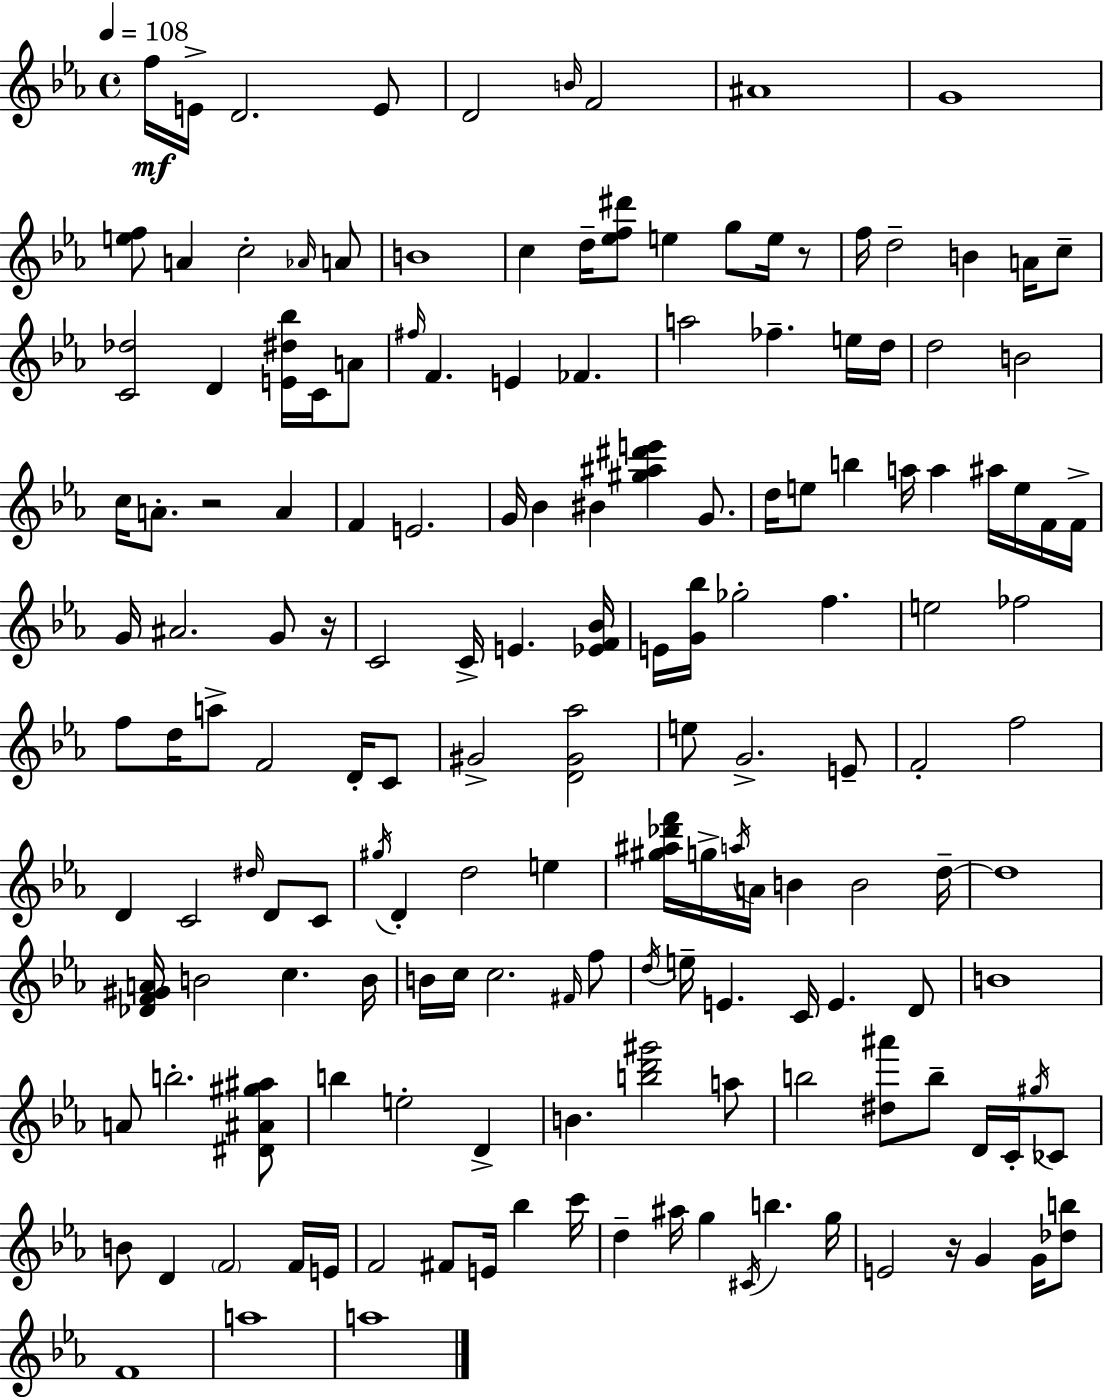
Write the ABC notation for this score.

X:1
T:
M:C
L:1/8
Q:1/4=108
K:Cm
!mf!f/2 !accent!=E/2 D6 =E | D4 {=B/2} F4 | ^A8 | G8 |
[=ef] =A2 .c4 {_A/2} =A | =B8 | c2 !tenuto!d/2 [ef^d'] =e2 g =e/2 z | f/2 !tenuto!d4 =B2 =A/2 !tenuto!c |
[C_d]4 =D2 [=E^db]/2 C/2 =A | {^f/2} =F3 =E2 _F3 | =a4 !tenuto!_f3 =e/2 d/2 | d4 =B4 |
c/2 .=A3/2 z4 =A2 | F2 =E6 | G/2 B2 ^B2 [^g^a^d'=e']2 =G3/2 | d/2 =e =b2 =a/2 =a2 ^a/2 =e/2 F/2 !accent!F/2 |
G/2 ^A6 G z/2 | C4 !accent!C/2 =E3 [_EFB]/2 | =E/2 [Gb]/2 ._g4 f3 | =e4 _f4 |
f d/2 !accent!=a F4 .D/2 C | !accent!^G4 [D^Ga]4 | =e !accent!G6 !tenuto!=E | .F4 f4 |
D2 C4 {^d/2} =D C | {/^g/2} .D2 d4 =e2 | [^g^a_d'f']/2 !accent!=g/2 {/=a/2} =A/2 =B2 =B4 !tenuto!=d/2- | d8 |
[_DF^G=A]/2 =B4 c3 =B/2 | =B/2 c/2 c6 {^F/2} =f | {/d/2} !tenuto!=e/2 =E3 C/2 =E3 D | =B8 |
=A .=b6 [^D^A^g^a] | =b2 .=e4 !accent!D2 | =B3 [=bd'^g']4 =a | =b4 [^d^a'] !tenuto!=b =D/2 .C/2 {/^g/2} _C |
=B D2 F4 F/2 =E/2 | F4 ^F =E/2 b2 c'/2 | !tenuto!d2 ^a/2 g2 {/^C/2} =b3 g/2 | =E4 z/2 G2 G/2 [_d=b] |
F8 | =a8 | =a8 |]